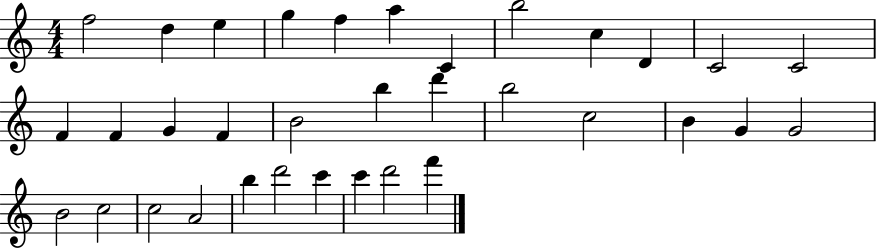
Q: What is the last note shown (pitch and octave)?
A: F6